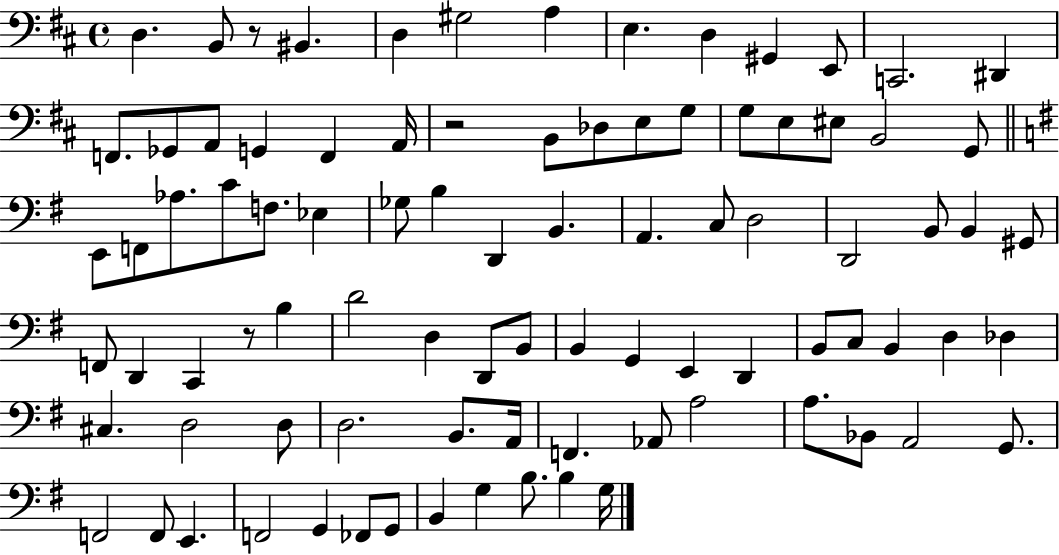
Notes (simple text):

D3/q. B2/e R/e B#2/q. D3/q G#3/h A3/q E3/q. D3/q G#2/q E2/e C2/h. D#2/q F2/e. Gb2/e A2/e G2/q F2/q A2/s R/h B2/e Db3/e E3/e G3/e G3/e E3/e E#3/e B2/h G2/e E2/e F2/e Ab3/e. C4/e F3/e. Eb3/q Gb3/e B3/q D2/q B2/q. A2/q. C3/e D3/h D2/h B2/e B2/q G#2/e F2/e D2/q C2/q R/e B3/q D4/h D3/q D2/e B2/e B2/q G2/q E2/q D2/q B2/e C3/e B2/q D3/q Db3/q C#3/q. D3/h D3/e D3/h. B2/e. A2/s F2/q. Ab2/e A3/h A3/e. Bb2/e A2/h G2/e. F2/h F2/e E2/q. F2/h G2/q Fb2/e G2/e B2/q G3/q B3/e. B3/q G3/s